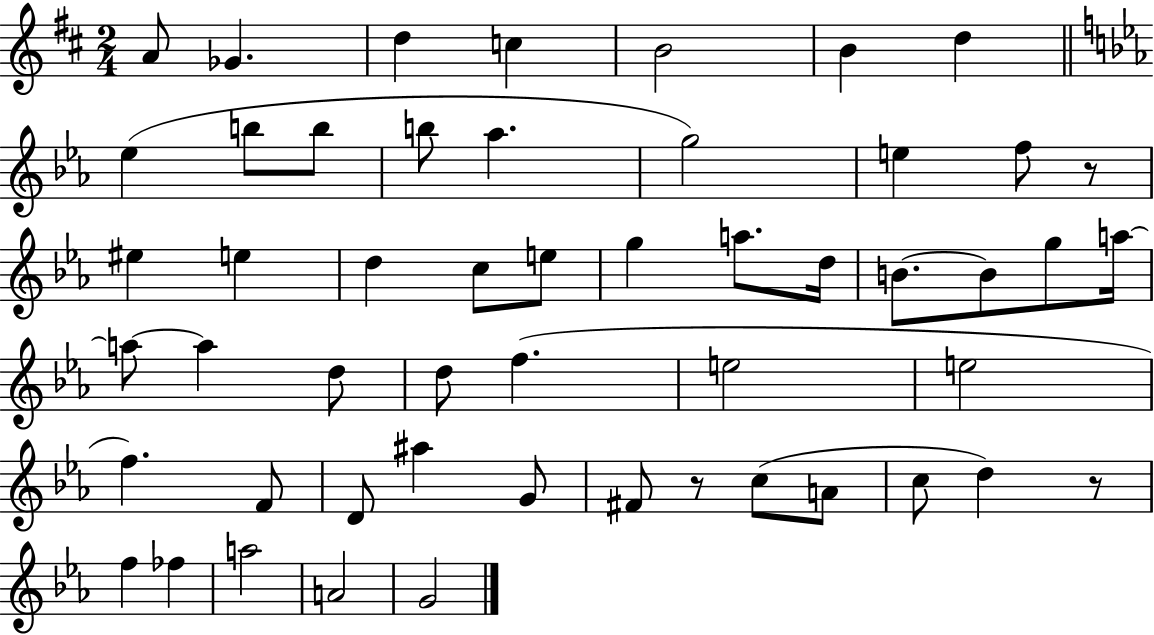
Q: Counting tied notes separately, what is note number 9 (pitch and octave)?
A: B5